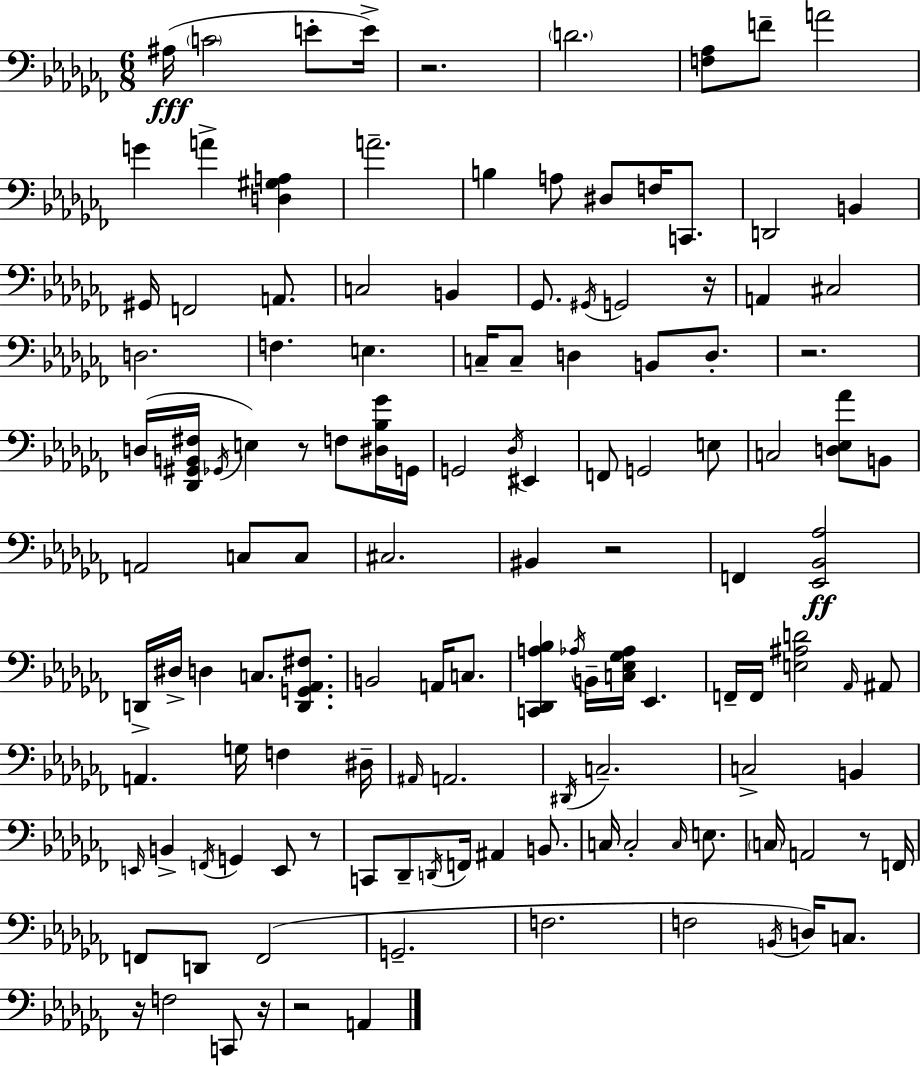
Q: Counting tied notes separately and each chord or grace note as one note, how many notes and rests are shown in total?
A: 128